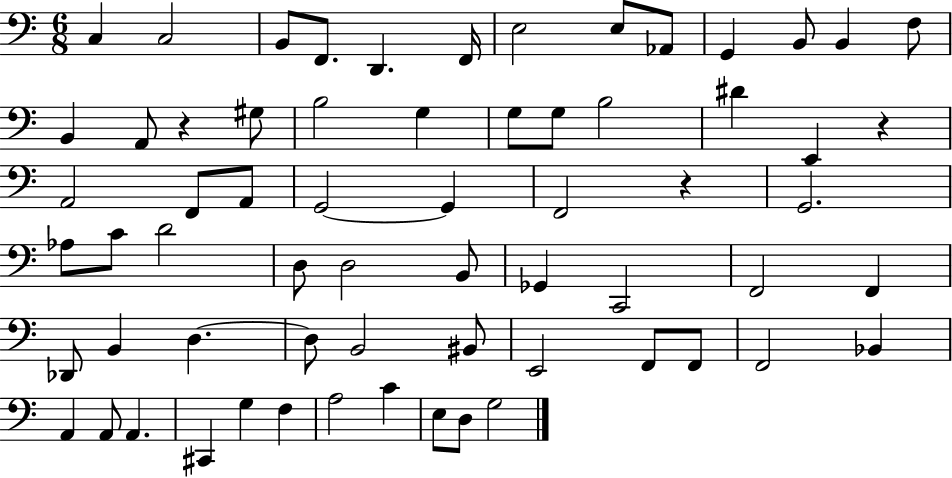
{
  \clef bass
  \numericTimeSignature
  \time 6/8
  \key c \major
  c4 c2 | b,8 f,8. d,4. f,16 | e2 e8 aes,8 | g,4 b,8 b,4 f8 | \break b,4 a,8 r4 gis8 | b2 g4 | g8 g8 b2 | dis'4 e,4 r4 | \break a,2 f,8 a,8 | g,2~ g,4 | f,2 r4 | g,2. | \break aes8 c'8 d'2 | d8 d2 b,8 | ges,4 c,2 | f,2 f,4 | \break des,8 b,4 d4.~ | d8 b,2 bis,8 | e,2 f,8 f,8 | f,2 bes,4 | \break a,4 a,8 a,4. | cis,4 g4 f4 | a2 c'4 | e8 d8 g2 | \break \bar "|."
}